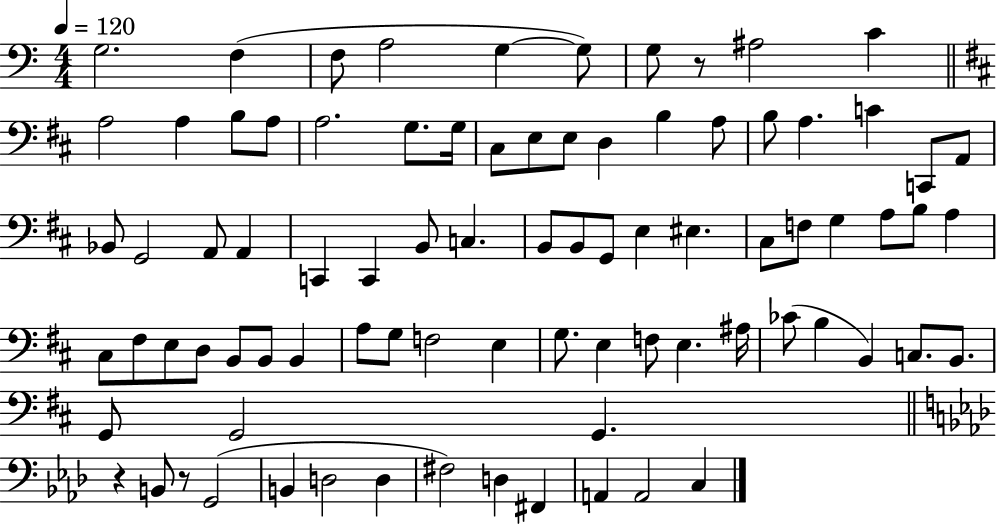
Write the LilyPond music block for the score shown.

{
  \clef bass
  \numericTimeSignature
  \time 4/4
  \key c \major
  \tempo 4 = 120
  g2. f4( | f8 a2 g4~ g8) | g8 r8 ais2 c'4 | \bar "||" \break \key d \major a2 a4 b8 a8 | a2. g8. g16 | cis8 e8 e8 d4 b4 a8 | b8 a4. c'4 c,8 a,8 | \break bes,8 g,2 a,8 a,4 | c,4 c,4 b,8 c4. | b,8 b,8 g,8 e4 eis4. | cis8 f8 g4 a8 b8 a4 | \break cis8 fis8 e8 d8 b,8 b,8 b,4 | a8 g8 f2 e4 | g8. e4 f8 e4. ais16 | ces'8( b4 b,4) c8. b,8. | \break g,8 g,2 g,4. | \bar "||" \break \key aes \major r4 b,8 r8 g,2( | b,4 d2 d4 | fis2) d4 fis,4 | a,4 a,2 c4 | \break \bar "|."
}